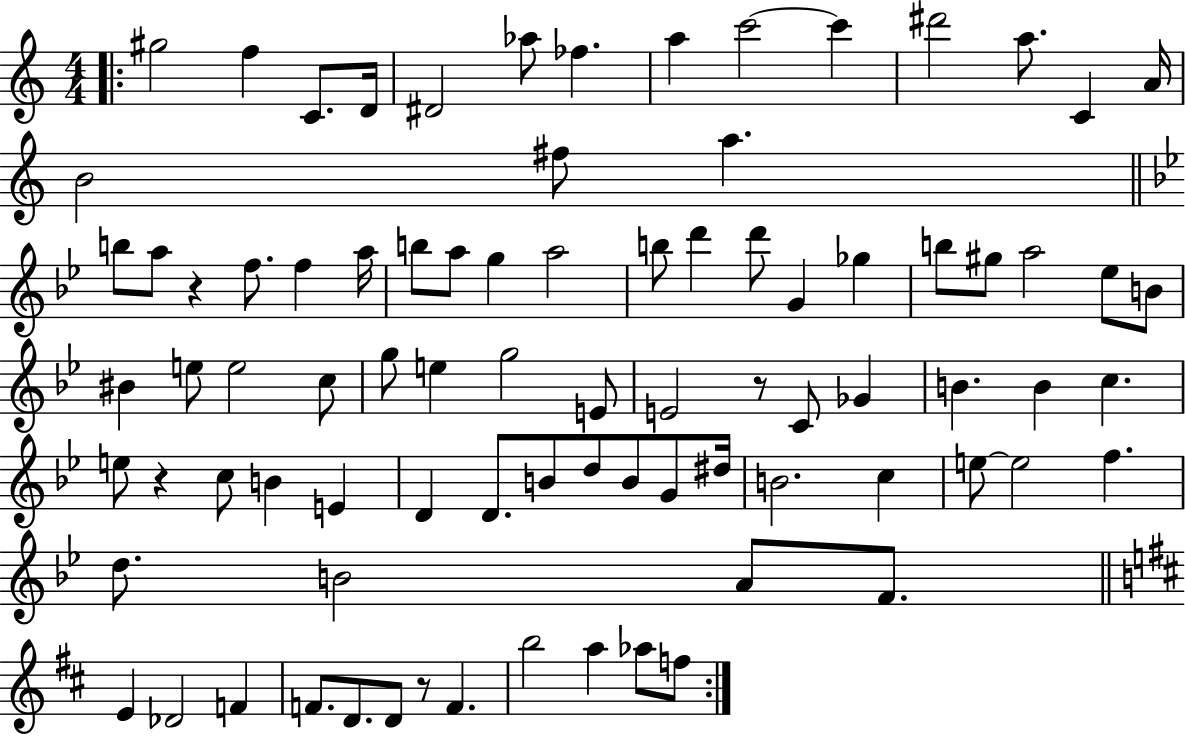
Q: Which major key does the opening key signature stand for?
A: C major